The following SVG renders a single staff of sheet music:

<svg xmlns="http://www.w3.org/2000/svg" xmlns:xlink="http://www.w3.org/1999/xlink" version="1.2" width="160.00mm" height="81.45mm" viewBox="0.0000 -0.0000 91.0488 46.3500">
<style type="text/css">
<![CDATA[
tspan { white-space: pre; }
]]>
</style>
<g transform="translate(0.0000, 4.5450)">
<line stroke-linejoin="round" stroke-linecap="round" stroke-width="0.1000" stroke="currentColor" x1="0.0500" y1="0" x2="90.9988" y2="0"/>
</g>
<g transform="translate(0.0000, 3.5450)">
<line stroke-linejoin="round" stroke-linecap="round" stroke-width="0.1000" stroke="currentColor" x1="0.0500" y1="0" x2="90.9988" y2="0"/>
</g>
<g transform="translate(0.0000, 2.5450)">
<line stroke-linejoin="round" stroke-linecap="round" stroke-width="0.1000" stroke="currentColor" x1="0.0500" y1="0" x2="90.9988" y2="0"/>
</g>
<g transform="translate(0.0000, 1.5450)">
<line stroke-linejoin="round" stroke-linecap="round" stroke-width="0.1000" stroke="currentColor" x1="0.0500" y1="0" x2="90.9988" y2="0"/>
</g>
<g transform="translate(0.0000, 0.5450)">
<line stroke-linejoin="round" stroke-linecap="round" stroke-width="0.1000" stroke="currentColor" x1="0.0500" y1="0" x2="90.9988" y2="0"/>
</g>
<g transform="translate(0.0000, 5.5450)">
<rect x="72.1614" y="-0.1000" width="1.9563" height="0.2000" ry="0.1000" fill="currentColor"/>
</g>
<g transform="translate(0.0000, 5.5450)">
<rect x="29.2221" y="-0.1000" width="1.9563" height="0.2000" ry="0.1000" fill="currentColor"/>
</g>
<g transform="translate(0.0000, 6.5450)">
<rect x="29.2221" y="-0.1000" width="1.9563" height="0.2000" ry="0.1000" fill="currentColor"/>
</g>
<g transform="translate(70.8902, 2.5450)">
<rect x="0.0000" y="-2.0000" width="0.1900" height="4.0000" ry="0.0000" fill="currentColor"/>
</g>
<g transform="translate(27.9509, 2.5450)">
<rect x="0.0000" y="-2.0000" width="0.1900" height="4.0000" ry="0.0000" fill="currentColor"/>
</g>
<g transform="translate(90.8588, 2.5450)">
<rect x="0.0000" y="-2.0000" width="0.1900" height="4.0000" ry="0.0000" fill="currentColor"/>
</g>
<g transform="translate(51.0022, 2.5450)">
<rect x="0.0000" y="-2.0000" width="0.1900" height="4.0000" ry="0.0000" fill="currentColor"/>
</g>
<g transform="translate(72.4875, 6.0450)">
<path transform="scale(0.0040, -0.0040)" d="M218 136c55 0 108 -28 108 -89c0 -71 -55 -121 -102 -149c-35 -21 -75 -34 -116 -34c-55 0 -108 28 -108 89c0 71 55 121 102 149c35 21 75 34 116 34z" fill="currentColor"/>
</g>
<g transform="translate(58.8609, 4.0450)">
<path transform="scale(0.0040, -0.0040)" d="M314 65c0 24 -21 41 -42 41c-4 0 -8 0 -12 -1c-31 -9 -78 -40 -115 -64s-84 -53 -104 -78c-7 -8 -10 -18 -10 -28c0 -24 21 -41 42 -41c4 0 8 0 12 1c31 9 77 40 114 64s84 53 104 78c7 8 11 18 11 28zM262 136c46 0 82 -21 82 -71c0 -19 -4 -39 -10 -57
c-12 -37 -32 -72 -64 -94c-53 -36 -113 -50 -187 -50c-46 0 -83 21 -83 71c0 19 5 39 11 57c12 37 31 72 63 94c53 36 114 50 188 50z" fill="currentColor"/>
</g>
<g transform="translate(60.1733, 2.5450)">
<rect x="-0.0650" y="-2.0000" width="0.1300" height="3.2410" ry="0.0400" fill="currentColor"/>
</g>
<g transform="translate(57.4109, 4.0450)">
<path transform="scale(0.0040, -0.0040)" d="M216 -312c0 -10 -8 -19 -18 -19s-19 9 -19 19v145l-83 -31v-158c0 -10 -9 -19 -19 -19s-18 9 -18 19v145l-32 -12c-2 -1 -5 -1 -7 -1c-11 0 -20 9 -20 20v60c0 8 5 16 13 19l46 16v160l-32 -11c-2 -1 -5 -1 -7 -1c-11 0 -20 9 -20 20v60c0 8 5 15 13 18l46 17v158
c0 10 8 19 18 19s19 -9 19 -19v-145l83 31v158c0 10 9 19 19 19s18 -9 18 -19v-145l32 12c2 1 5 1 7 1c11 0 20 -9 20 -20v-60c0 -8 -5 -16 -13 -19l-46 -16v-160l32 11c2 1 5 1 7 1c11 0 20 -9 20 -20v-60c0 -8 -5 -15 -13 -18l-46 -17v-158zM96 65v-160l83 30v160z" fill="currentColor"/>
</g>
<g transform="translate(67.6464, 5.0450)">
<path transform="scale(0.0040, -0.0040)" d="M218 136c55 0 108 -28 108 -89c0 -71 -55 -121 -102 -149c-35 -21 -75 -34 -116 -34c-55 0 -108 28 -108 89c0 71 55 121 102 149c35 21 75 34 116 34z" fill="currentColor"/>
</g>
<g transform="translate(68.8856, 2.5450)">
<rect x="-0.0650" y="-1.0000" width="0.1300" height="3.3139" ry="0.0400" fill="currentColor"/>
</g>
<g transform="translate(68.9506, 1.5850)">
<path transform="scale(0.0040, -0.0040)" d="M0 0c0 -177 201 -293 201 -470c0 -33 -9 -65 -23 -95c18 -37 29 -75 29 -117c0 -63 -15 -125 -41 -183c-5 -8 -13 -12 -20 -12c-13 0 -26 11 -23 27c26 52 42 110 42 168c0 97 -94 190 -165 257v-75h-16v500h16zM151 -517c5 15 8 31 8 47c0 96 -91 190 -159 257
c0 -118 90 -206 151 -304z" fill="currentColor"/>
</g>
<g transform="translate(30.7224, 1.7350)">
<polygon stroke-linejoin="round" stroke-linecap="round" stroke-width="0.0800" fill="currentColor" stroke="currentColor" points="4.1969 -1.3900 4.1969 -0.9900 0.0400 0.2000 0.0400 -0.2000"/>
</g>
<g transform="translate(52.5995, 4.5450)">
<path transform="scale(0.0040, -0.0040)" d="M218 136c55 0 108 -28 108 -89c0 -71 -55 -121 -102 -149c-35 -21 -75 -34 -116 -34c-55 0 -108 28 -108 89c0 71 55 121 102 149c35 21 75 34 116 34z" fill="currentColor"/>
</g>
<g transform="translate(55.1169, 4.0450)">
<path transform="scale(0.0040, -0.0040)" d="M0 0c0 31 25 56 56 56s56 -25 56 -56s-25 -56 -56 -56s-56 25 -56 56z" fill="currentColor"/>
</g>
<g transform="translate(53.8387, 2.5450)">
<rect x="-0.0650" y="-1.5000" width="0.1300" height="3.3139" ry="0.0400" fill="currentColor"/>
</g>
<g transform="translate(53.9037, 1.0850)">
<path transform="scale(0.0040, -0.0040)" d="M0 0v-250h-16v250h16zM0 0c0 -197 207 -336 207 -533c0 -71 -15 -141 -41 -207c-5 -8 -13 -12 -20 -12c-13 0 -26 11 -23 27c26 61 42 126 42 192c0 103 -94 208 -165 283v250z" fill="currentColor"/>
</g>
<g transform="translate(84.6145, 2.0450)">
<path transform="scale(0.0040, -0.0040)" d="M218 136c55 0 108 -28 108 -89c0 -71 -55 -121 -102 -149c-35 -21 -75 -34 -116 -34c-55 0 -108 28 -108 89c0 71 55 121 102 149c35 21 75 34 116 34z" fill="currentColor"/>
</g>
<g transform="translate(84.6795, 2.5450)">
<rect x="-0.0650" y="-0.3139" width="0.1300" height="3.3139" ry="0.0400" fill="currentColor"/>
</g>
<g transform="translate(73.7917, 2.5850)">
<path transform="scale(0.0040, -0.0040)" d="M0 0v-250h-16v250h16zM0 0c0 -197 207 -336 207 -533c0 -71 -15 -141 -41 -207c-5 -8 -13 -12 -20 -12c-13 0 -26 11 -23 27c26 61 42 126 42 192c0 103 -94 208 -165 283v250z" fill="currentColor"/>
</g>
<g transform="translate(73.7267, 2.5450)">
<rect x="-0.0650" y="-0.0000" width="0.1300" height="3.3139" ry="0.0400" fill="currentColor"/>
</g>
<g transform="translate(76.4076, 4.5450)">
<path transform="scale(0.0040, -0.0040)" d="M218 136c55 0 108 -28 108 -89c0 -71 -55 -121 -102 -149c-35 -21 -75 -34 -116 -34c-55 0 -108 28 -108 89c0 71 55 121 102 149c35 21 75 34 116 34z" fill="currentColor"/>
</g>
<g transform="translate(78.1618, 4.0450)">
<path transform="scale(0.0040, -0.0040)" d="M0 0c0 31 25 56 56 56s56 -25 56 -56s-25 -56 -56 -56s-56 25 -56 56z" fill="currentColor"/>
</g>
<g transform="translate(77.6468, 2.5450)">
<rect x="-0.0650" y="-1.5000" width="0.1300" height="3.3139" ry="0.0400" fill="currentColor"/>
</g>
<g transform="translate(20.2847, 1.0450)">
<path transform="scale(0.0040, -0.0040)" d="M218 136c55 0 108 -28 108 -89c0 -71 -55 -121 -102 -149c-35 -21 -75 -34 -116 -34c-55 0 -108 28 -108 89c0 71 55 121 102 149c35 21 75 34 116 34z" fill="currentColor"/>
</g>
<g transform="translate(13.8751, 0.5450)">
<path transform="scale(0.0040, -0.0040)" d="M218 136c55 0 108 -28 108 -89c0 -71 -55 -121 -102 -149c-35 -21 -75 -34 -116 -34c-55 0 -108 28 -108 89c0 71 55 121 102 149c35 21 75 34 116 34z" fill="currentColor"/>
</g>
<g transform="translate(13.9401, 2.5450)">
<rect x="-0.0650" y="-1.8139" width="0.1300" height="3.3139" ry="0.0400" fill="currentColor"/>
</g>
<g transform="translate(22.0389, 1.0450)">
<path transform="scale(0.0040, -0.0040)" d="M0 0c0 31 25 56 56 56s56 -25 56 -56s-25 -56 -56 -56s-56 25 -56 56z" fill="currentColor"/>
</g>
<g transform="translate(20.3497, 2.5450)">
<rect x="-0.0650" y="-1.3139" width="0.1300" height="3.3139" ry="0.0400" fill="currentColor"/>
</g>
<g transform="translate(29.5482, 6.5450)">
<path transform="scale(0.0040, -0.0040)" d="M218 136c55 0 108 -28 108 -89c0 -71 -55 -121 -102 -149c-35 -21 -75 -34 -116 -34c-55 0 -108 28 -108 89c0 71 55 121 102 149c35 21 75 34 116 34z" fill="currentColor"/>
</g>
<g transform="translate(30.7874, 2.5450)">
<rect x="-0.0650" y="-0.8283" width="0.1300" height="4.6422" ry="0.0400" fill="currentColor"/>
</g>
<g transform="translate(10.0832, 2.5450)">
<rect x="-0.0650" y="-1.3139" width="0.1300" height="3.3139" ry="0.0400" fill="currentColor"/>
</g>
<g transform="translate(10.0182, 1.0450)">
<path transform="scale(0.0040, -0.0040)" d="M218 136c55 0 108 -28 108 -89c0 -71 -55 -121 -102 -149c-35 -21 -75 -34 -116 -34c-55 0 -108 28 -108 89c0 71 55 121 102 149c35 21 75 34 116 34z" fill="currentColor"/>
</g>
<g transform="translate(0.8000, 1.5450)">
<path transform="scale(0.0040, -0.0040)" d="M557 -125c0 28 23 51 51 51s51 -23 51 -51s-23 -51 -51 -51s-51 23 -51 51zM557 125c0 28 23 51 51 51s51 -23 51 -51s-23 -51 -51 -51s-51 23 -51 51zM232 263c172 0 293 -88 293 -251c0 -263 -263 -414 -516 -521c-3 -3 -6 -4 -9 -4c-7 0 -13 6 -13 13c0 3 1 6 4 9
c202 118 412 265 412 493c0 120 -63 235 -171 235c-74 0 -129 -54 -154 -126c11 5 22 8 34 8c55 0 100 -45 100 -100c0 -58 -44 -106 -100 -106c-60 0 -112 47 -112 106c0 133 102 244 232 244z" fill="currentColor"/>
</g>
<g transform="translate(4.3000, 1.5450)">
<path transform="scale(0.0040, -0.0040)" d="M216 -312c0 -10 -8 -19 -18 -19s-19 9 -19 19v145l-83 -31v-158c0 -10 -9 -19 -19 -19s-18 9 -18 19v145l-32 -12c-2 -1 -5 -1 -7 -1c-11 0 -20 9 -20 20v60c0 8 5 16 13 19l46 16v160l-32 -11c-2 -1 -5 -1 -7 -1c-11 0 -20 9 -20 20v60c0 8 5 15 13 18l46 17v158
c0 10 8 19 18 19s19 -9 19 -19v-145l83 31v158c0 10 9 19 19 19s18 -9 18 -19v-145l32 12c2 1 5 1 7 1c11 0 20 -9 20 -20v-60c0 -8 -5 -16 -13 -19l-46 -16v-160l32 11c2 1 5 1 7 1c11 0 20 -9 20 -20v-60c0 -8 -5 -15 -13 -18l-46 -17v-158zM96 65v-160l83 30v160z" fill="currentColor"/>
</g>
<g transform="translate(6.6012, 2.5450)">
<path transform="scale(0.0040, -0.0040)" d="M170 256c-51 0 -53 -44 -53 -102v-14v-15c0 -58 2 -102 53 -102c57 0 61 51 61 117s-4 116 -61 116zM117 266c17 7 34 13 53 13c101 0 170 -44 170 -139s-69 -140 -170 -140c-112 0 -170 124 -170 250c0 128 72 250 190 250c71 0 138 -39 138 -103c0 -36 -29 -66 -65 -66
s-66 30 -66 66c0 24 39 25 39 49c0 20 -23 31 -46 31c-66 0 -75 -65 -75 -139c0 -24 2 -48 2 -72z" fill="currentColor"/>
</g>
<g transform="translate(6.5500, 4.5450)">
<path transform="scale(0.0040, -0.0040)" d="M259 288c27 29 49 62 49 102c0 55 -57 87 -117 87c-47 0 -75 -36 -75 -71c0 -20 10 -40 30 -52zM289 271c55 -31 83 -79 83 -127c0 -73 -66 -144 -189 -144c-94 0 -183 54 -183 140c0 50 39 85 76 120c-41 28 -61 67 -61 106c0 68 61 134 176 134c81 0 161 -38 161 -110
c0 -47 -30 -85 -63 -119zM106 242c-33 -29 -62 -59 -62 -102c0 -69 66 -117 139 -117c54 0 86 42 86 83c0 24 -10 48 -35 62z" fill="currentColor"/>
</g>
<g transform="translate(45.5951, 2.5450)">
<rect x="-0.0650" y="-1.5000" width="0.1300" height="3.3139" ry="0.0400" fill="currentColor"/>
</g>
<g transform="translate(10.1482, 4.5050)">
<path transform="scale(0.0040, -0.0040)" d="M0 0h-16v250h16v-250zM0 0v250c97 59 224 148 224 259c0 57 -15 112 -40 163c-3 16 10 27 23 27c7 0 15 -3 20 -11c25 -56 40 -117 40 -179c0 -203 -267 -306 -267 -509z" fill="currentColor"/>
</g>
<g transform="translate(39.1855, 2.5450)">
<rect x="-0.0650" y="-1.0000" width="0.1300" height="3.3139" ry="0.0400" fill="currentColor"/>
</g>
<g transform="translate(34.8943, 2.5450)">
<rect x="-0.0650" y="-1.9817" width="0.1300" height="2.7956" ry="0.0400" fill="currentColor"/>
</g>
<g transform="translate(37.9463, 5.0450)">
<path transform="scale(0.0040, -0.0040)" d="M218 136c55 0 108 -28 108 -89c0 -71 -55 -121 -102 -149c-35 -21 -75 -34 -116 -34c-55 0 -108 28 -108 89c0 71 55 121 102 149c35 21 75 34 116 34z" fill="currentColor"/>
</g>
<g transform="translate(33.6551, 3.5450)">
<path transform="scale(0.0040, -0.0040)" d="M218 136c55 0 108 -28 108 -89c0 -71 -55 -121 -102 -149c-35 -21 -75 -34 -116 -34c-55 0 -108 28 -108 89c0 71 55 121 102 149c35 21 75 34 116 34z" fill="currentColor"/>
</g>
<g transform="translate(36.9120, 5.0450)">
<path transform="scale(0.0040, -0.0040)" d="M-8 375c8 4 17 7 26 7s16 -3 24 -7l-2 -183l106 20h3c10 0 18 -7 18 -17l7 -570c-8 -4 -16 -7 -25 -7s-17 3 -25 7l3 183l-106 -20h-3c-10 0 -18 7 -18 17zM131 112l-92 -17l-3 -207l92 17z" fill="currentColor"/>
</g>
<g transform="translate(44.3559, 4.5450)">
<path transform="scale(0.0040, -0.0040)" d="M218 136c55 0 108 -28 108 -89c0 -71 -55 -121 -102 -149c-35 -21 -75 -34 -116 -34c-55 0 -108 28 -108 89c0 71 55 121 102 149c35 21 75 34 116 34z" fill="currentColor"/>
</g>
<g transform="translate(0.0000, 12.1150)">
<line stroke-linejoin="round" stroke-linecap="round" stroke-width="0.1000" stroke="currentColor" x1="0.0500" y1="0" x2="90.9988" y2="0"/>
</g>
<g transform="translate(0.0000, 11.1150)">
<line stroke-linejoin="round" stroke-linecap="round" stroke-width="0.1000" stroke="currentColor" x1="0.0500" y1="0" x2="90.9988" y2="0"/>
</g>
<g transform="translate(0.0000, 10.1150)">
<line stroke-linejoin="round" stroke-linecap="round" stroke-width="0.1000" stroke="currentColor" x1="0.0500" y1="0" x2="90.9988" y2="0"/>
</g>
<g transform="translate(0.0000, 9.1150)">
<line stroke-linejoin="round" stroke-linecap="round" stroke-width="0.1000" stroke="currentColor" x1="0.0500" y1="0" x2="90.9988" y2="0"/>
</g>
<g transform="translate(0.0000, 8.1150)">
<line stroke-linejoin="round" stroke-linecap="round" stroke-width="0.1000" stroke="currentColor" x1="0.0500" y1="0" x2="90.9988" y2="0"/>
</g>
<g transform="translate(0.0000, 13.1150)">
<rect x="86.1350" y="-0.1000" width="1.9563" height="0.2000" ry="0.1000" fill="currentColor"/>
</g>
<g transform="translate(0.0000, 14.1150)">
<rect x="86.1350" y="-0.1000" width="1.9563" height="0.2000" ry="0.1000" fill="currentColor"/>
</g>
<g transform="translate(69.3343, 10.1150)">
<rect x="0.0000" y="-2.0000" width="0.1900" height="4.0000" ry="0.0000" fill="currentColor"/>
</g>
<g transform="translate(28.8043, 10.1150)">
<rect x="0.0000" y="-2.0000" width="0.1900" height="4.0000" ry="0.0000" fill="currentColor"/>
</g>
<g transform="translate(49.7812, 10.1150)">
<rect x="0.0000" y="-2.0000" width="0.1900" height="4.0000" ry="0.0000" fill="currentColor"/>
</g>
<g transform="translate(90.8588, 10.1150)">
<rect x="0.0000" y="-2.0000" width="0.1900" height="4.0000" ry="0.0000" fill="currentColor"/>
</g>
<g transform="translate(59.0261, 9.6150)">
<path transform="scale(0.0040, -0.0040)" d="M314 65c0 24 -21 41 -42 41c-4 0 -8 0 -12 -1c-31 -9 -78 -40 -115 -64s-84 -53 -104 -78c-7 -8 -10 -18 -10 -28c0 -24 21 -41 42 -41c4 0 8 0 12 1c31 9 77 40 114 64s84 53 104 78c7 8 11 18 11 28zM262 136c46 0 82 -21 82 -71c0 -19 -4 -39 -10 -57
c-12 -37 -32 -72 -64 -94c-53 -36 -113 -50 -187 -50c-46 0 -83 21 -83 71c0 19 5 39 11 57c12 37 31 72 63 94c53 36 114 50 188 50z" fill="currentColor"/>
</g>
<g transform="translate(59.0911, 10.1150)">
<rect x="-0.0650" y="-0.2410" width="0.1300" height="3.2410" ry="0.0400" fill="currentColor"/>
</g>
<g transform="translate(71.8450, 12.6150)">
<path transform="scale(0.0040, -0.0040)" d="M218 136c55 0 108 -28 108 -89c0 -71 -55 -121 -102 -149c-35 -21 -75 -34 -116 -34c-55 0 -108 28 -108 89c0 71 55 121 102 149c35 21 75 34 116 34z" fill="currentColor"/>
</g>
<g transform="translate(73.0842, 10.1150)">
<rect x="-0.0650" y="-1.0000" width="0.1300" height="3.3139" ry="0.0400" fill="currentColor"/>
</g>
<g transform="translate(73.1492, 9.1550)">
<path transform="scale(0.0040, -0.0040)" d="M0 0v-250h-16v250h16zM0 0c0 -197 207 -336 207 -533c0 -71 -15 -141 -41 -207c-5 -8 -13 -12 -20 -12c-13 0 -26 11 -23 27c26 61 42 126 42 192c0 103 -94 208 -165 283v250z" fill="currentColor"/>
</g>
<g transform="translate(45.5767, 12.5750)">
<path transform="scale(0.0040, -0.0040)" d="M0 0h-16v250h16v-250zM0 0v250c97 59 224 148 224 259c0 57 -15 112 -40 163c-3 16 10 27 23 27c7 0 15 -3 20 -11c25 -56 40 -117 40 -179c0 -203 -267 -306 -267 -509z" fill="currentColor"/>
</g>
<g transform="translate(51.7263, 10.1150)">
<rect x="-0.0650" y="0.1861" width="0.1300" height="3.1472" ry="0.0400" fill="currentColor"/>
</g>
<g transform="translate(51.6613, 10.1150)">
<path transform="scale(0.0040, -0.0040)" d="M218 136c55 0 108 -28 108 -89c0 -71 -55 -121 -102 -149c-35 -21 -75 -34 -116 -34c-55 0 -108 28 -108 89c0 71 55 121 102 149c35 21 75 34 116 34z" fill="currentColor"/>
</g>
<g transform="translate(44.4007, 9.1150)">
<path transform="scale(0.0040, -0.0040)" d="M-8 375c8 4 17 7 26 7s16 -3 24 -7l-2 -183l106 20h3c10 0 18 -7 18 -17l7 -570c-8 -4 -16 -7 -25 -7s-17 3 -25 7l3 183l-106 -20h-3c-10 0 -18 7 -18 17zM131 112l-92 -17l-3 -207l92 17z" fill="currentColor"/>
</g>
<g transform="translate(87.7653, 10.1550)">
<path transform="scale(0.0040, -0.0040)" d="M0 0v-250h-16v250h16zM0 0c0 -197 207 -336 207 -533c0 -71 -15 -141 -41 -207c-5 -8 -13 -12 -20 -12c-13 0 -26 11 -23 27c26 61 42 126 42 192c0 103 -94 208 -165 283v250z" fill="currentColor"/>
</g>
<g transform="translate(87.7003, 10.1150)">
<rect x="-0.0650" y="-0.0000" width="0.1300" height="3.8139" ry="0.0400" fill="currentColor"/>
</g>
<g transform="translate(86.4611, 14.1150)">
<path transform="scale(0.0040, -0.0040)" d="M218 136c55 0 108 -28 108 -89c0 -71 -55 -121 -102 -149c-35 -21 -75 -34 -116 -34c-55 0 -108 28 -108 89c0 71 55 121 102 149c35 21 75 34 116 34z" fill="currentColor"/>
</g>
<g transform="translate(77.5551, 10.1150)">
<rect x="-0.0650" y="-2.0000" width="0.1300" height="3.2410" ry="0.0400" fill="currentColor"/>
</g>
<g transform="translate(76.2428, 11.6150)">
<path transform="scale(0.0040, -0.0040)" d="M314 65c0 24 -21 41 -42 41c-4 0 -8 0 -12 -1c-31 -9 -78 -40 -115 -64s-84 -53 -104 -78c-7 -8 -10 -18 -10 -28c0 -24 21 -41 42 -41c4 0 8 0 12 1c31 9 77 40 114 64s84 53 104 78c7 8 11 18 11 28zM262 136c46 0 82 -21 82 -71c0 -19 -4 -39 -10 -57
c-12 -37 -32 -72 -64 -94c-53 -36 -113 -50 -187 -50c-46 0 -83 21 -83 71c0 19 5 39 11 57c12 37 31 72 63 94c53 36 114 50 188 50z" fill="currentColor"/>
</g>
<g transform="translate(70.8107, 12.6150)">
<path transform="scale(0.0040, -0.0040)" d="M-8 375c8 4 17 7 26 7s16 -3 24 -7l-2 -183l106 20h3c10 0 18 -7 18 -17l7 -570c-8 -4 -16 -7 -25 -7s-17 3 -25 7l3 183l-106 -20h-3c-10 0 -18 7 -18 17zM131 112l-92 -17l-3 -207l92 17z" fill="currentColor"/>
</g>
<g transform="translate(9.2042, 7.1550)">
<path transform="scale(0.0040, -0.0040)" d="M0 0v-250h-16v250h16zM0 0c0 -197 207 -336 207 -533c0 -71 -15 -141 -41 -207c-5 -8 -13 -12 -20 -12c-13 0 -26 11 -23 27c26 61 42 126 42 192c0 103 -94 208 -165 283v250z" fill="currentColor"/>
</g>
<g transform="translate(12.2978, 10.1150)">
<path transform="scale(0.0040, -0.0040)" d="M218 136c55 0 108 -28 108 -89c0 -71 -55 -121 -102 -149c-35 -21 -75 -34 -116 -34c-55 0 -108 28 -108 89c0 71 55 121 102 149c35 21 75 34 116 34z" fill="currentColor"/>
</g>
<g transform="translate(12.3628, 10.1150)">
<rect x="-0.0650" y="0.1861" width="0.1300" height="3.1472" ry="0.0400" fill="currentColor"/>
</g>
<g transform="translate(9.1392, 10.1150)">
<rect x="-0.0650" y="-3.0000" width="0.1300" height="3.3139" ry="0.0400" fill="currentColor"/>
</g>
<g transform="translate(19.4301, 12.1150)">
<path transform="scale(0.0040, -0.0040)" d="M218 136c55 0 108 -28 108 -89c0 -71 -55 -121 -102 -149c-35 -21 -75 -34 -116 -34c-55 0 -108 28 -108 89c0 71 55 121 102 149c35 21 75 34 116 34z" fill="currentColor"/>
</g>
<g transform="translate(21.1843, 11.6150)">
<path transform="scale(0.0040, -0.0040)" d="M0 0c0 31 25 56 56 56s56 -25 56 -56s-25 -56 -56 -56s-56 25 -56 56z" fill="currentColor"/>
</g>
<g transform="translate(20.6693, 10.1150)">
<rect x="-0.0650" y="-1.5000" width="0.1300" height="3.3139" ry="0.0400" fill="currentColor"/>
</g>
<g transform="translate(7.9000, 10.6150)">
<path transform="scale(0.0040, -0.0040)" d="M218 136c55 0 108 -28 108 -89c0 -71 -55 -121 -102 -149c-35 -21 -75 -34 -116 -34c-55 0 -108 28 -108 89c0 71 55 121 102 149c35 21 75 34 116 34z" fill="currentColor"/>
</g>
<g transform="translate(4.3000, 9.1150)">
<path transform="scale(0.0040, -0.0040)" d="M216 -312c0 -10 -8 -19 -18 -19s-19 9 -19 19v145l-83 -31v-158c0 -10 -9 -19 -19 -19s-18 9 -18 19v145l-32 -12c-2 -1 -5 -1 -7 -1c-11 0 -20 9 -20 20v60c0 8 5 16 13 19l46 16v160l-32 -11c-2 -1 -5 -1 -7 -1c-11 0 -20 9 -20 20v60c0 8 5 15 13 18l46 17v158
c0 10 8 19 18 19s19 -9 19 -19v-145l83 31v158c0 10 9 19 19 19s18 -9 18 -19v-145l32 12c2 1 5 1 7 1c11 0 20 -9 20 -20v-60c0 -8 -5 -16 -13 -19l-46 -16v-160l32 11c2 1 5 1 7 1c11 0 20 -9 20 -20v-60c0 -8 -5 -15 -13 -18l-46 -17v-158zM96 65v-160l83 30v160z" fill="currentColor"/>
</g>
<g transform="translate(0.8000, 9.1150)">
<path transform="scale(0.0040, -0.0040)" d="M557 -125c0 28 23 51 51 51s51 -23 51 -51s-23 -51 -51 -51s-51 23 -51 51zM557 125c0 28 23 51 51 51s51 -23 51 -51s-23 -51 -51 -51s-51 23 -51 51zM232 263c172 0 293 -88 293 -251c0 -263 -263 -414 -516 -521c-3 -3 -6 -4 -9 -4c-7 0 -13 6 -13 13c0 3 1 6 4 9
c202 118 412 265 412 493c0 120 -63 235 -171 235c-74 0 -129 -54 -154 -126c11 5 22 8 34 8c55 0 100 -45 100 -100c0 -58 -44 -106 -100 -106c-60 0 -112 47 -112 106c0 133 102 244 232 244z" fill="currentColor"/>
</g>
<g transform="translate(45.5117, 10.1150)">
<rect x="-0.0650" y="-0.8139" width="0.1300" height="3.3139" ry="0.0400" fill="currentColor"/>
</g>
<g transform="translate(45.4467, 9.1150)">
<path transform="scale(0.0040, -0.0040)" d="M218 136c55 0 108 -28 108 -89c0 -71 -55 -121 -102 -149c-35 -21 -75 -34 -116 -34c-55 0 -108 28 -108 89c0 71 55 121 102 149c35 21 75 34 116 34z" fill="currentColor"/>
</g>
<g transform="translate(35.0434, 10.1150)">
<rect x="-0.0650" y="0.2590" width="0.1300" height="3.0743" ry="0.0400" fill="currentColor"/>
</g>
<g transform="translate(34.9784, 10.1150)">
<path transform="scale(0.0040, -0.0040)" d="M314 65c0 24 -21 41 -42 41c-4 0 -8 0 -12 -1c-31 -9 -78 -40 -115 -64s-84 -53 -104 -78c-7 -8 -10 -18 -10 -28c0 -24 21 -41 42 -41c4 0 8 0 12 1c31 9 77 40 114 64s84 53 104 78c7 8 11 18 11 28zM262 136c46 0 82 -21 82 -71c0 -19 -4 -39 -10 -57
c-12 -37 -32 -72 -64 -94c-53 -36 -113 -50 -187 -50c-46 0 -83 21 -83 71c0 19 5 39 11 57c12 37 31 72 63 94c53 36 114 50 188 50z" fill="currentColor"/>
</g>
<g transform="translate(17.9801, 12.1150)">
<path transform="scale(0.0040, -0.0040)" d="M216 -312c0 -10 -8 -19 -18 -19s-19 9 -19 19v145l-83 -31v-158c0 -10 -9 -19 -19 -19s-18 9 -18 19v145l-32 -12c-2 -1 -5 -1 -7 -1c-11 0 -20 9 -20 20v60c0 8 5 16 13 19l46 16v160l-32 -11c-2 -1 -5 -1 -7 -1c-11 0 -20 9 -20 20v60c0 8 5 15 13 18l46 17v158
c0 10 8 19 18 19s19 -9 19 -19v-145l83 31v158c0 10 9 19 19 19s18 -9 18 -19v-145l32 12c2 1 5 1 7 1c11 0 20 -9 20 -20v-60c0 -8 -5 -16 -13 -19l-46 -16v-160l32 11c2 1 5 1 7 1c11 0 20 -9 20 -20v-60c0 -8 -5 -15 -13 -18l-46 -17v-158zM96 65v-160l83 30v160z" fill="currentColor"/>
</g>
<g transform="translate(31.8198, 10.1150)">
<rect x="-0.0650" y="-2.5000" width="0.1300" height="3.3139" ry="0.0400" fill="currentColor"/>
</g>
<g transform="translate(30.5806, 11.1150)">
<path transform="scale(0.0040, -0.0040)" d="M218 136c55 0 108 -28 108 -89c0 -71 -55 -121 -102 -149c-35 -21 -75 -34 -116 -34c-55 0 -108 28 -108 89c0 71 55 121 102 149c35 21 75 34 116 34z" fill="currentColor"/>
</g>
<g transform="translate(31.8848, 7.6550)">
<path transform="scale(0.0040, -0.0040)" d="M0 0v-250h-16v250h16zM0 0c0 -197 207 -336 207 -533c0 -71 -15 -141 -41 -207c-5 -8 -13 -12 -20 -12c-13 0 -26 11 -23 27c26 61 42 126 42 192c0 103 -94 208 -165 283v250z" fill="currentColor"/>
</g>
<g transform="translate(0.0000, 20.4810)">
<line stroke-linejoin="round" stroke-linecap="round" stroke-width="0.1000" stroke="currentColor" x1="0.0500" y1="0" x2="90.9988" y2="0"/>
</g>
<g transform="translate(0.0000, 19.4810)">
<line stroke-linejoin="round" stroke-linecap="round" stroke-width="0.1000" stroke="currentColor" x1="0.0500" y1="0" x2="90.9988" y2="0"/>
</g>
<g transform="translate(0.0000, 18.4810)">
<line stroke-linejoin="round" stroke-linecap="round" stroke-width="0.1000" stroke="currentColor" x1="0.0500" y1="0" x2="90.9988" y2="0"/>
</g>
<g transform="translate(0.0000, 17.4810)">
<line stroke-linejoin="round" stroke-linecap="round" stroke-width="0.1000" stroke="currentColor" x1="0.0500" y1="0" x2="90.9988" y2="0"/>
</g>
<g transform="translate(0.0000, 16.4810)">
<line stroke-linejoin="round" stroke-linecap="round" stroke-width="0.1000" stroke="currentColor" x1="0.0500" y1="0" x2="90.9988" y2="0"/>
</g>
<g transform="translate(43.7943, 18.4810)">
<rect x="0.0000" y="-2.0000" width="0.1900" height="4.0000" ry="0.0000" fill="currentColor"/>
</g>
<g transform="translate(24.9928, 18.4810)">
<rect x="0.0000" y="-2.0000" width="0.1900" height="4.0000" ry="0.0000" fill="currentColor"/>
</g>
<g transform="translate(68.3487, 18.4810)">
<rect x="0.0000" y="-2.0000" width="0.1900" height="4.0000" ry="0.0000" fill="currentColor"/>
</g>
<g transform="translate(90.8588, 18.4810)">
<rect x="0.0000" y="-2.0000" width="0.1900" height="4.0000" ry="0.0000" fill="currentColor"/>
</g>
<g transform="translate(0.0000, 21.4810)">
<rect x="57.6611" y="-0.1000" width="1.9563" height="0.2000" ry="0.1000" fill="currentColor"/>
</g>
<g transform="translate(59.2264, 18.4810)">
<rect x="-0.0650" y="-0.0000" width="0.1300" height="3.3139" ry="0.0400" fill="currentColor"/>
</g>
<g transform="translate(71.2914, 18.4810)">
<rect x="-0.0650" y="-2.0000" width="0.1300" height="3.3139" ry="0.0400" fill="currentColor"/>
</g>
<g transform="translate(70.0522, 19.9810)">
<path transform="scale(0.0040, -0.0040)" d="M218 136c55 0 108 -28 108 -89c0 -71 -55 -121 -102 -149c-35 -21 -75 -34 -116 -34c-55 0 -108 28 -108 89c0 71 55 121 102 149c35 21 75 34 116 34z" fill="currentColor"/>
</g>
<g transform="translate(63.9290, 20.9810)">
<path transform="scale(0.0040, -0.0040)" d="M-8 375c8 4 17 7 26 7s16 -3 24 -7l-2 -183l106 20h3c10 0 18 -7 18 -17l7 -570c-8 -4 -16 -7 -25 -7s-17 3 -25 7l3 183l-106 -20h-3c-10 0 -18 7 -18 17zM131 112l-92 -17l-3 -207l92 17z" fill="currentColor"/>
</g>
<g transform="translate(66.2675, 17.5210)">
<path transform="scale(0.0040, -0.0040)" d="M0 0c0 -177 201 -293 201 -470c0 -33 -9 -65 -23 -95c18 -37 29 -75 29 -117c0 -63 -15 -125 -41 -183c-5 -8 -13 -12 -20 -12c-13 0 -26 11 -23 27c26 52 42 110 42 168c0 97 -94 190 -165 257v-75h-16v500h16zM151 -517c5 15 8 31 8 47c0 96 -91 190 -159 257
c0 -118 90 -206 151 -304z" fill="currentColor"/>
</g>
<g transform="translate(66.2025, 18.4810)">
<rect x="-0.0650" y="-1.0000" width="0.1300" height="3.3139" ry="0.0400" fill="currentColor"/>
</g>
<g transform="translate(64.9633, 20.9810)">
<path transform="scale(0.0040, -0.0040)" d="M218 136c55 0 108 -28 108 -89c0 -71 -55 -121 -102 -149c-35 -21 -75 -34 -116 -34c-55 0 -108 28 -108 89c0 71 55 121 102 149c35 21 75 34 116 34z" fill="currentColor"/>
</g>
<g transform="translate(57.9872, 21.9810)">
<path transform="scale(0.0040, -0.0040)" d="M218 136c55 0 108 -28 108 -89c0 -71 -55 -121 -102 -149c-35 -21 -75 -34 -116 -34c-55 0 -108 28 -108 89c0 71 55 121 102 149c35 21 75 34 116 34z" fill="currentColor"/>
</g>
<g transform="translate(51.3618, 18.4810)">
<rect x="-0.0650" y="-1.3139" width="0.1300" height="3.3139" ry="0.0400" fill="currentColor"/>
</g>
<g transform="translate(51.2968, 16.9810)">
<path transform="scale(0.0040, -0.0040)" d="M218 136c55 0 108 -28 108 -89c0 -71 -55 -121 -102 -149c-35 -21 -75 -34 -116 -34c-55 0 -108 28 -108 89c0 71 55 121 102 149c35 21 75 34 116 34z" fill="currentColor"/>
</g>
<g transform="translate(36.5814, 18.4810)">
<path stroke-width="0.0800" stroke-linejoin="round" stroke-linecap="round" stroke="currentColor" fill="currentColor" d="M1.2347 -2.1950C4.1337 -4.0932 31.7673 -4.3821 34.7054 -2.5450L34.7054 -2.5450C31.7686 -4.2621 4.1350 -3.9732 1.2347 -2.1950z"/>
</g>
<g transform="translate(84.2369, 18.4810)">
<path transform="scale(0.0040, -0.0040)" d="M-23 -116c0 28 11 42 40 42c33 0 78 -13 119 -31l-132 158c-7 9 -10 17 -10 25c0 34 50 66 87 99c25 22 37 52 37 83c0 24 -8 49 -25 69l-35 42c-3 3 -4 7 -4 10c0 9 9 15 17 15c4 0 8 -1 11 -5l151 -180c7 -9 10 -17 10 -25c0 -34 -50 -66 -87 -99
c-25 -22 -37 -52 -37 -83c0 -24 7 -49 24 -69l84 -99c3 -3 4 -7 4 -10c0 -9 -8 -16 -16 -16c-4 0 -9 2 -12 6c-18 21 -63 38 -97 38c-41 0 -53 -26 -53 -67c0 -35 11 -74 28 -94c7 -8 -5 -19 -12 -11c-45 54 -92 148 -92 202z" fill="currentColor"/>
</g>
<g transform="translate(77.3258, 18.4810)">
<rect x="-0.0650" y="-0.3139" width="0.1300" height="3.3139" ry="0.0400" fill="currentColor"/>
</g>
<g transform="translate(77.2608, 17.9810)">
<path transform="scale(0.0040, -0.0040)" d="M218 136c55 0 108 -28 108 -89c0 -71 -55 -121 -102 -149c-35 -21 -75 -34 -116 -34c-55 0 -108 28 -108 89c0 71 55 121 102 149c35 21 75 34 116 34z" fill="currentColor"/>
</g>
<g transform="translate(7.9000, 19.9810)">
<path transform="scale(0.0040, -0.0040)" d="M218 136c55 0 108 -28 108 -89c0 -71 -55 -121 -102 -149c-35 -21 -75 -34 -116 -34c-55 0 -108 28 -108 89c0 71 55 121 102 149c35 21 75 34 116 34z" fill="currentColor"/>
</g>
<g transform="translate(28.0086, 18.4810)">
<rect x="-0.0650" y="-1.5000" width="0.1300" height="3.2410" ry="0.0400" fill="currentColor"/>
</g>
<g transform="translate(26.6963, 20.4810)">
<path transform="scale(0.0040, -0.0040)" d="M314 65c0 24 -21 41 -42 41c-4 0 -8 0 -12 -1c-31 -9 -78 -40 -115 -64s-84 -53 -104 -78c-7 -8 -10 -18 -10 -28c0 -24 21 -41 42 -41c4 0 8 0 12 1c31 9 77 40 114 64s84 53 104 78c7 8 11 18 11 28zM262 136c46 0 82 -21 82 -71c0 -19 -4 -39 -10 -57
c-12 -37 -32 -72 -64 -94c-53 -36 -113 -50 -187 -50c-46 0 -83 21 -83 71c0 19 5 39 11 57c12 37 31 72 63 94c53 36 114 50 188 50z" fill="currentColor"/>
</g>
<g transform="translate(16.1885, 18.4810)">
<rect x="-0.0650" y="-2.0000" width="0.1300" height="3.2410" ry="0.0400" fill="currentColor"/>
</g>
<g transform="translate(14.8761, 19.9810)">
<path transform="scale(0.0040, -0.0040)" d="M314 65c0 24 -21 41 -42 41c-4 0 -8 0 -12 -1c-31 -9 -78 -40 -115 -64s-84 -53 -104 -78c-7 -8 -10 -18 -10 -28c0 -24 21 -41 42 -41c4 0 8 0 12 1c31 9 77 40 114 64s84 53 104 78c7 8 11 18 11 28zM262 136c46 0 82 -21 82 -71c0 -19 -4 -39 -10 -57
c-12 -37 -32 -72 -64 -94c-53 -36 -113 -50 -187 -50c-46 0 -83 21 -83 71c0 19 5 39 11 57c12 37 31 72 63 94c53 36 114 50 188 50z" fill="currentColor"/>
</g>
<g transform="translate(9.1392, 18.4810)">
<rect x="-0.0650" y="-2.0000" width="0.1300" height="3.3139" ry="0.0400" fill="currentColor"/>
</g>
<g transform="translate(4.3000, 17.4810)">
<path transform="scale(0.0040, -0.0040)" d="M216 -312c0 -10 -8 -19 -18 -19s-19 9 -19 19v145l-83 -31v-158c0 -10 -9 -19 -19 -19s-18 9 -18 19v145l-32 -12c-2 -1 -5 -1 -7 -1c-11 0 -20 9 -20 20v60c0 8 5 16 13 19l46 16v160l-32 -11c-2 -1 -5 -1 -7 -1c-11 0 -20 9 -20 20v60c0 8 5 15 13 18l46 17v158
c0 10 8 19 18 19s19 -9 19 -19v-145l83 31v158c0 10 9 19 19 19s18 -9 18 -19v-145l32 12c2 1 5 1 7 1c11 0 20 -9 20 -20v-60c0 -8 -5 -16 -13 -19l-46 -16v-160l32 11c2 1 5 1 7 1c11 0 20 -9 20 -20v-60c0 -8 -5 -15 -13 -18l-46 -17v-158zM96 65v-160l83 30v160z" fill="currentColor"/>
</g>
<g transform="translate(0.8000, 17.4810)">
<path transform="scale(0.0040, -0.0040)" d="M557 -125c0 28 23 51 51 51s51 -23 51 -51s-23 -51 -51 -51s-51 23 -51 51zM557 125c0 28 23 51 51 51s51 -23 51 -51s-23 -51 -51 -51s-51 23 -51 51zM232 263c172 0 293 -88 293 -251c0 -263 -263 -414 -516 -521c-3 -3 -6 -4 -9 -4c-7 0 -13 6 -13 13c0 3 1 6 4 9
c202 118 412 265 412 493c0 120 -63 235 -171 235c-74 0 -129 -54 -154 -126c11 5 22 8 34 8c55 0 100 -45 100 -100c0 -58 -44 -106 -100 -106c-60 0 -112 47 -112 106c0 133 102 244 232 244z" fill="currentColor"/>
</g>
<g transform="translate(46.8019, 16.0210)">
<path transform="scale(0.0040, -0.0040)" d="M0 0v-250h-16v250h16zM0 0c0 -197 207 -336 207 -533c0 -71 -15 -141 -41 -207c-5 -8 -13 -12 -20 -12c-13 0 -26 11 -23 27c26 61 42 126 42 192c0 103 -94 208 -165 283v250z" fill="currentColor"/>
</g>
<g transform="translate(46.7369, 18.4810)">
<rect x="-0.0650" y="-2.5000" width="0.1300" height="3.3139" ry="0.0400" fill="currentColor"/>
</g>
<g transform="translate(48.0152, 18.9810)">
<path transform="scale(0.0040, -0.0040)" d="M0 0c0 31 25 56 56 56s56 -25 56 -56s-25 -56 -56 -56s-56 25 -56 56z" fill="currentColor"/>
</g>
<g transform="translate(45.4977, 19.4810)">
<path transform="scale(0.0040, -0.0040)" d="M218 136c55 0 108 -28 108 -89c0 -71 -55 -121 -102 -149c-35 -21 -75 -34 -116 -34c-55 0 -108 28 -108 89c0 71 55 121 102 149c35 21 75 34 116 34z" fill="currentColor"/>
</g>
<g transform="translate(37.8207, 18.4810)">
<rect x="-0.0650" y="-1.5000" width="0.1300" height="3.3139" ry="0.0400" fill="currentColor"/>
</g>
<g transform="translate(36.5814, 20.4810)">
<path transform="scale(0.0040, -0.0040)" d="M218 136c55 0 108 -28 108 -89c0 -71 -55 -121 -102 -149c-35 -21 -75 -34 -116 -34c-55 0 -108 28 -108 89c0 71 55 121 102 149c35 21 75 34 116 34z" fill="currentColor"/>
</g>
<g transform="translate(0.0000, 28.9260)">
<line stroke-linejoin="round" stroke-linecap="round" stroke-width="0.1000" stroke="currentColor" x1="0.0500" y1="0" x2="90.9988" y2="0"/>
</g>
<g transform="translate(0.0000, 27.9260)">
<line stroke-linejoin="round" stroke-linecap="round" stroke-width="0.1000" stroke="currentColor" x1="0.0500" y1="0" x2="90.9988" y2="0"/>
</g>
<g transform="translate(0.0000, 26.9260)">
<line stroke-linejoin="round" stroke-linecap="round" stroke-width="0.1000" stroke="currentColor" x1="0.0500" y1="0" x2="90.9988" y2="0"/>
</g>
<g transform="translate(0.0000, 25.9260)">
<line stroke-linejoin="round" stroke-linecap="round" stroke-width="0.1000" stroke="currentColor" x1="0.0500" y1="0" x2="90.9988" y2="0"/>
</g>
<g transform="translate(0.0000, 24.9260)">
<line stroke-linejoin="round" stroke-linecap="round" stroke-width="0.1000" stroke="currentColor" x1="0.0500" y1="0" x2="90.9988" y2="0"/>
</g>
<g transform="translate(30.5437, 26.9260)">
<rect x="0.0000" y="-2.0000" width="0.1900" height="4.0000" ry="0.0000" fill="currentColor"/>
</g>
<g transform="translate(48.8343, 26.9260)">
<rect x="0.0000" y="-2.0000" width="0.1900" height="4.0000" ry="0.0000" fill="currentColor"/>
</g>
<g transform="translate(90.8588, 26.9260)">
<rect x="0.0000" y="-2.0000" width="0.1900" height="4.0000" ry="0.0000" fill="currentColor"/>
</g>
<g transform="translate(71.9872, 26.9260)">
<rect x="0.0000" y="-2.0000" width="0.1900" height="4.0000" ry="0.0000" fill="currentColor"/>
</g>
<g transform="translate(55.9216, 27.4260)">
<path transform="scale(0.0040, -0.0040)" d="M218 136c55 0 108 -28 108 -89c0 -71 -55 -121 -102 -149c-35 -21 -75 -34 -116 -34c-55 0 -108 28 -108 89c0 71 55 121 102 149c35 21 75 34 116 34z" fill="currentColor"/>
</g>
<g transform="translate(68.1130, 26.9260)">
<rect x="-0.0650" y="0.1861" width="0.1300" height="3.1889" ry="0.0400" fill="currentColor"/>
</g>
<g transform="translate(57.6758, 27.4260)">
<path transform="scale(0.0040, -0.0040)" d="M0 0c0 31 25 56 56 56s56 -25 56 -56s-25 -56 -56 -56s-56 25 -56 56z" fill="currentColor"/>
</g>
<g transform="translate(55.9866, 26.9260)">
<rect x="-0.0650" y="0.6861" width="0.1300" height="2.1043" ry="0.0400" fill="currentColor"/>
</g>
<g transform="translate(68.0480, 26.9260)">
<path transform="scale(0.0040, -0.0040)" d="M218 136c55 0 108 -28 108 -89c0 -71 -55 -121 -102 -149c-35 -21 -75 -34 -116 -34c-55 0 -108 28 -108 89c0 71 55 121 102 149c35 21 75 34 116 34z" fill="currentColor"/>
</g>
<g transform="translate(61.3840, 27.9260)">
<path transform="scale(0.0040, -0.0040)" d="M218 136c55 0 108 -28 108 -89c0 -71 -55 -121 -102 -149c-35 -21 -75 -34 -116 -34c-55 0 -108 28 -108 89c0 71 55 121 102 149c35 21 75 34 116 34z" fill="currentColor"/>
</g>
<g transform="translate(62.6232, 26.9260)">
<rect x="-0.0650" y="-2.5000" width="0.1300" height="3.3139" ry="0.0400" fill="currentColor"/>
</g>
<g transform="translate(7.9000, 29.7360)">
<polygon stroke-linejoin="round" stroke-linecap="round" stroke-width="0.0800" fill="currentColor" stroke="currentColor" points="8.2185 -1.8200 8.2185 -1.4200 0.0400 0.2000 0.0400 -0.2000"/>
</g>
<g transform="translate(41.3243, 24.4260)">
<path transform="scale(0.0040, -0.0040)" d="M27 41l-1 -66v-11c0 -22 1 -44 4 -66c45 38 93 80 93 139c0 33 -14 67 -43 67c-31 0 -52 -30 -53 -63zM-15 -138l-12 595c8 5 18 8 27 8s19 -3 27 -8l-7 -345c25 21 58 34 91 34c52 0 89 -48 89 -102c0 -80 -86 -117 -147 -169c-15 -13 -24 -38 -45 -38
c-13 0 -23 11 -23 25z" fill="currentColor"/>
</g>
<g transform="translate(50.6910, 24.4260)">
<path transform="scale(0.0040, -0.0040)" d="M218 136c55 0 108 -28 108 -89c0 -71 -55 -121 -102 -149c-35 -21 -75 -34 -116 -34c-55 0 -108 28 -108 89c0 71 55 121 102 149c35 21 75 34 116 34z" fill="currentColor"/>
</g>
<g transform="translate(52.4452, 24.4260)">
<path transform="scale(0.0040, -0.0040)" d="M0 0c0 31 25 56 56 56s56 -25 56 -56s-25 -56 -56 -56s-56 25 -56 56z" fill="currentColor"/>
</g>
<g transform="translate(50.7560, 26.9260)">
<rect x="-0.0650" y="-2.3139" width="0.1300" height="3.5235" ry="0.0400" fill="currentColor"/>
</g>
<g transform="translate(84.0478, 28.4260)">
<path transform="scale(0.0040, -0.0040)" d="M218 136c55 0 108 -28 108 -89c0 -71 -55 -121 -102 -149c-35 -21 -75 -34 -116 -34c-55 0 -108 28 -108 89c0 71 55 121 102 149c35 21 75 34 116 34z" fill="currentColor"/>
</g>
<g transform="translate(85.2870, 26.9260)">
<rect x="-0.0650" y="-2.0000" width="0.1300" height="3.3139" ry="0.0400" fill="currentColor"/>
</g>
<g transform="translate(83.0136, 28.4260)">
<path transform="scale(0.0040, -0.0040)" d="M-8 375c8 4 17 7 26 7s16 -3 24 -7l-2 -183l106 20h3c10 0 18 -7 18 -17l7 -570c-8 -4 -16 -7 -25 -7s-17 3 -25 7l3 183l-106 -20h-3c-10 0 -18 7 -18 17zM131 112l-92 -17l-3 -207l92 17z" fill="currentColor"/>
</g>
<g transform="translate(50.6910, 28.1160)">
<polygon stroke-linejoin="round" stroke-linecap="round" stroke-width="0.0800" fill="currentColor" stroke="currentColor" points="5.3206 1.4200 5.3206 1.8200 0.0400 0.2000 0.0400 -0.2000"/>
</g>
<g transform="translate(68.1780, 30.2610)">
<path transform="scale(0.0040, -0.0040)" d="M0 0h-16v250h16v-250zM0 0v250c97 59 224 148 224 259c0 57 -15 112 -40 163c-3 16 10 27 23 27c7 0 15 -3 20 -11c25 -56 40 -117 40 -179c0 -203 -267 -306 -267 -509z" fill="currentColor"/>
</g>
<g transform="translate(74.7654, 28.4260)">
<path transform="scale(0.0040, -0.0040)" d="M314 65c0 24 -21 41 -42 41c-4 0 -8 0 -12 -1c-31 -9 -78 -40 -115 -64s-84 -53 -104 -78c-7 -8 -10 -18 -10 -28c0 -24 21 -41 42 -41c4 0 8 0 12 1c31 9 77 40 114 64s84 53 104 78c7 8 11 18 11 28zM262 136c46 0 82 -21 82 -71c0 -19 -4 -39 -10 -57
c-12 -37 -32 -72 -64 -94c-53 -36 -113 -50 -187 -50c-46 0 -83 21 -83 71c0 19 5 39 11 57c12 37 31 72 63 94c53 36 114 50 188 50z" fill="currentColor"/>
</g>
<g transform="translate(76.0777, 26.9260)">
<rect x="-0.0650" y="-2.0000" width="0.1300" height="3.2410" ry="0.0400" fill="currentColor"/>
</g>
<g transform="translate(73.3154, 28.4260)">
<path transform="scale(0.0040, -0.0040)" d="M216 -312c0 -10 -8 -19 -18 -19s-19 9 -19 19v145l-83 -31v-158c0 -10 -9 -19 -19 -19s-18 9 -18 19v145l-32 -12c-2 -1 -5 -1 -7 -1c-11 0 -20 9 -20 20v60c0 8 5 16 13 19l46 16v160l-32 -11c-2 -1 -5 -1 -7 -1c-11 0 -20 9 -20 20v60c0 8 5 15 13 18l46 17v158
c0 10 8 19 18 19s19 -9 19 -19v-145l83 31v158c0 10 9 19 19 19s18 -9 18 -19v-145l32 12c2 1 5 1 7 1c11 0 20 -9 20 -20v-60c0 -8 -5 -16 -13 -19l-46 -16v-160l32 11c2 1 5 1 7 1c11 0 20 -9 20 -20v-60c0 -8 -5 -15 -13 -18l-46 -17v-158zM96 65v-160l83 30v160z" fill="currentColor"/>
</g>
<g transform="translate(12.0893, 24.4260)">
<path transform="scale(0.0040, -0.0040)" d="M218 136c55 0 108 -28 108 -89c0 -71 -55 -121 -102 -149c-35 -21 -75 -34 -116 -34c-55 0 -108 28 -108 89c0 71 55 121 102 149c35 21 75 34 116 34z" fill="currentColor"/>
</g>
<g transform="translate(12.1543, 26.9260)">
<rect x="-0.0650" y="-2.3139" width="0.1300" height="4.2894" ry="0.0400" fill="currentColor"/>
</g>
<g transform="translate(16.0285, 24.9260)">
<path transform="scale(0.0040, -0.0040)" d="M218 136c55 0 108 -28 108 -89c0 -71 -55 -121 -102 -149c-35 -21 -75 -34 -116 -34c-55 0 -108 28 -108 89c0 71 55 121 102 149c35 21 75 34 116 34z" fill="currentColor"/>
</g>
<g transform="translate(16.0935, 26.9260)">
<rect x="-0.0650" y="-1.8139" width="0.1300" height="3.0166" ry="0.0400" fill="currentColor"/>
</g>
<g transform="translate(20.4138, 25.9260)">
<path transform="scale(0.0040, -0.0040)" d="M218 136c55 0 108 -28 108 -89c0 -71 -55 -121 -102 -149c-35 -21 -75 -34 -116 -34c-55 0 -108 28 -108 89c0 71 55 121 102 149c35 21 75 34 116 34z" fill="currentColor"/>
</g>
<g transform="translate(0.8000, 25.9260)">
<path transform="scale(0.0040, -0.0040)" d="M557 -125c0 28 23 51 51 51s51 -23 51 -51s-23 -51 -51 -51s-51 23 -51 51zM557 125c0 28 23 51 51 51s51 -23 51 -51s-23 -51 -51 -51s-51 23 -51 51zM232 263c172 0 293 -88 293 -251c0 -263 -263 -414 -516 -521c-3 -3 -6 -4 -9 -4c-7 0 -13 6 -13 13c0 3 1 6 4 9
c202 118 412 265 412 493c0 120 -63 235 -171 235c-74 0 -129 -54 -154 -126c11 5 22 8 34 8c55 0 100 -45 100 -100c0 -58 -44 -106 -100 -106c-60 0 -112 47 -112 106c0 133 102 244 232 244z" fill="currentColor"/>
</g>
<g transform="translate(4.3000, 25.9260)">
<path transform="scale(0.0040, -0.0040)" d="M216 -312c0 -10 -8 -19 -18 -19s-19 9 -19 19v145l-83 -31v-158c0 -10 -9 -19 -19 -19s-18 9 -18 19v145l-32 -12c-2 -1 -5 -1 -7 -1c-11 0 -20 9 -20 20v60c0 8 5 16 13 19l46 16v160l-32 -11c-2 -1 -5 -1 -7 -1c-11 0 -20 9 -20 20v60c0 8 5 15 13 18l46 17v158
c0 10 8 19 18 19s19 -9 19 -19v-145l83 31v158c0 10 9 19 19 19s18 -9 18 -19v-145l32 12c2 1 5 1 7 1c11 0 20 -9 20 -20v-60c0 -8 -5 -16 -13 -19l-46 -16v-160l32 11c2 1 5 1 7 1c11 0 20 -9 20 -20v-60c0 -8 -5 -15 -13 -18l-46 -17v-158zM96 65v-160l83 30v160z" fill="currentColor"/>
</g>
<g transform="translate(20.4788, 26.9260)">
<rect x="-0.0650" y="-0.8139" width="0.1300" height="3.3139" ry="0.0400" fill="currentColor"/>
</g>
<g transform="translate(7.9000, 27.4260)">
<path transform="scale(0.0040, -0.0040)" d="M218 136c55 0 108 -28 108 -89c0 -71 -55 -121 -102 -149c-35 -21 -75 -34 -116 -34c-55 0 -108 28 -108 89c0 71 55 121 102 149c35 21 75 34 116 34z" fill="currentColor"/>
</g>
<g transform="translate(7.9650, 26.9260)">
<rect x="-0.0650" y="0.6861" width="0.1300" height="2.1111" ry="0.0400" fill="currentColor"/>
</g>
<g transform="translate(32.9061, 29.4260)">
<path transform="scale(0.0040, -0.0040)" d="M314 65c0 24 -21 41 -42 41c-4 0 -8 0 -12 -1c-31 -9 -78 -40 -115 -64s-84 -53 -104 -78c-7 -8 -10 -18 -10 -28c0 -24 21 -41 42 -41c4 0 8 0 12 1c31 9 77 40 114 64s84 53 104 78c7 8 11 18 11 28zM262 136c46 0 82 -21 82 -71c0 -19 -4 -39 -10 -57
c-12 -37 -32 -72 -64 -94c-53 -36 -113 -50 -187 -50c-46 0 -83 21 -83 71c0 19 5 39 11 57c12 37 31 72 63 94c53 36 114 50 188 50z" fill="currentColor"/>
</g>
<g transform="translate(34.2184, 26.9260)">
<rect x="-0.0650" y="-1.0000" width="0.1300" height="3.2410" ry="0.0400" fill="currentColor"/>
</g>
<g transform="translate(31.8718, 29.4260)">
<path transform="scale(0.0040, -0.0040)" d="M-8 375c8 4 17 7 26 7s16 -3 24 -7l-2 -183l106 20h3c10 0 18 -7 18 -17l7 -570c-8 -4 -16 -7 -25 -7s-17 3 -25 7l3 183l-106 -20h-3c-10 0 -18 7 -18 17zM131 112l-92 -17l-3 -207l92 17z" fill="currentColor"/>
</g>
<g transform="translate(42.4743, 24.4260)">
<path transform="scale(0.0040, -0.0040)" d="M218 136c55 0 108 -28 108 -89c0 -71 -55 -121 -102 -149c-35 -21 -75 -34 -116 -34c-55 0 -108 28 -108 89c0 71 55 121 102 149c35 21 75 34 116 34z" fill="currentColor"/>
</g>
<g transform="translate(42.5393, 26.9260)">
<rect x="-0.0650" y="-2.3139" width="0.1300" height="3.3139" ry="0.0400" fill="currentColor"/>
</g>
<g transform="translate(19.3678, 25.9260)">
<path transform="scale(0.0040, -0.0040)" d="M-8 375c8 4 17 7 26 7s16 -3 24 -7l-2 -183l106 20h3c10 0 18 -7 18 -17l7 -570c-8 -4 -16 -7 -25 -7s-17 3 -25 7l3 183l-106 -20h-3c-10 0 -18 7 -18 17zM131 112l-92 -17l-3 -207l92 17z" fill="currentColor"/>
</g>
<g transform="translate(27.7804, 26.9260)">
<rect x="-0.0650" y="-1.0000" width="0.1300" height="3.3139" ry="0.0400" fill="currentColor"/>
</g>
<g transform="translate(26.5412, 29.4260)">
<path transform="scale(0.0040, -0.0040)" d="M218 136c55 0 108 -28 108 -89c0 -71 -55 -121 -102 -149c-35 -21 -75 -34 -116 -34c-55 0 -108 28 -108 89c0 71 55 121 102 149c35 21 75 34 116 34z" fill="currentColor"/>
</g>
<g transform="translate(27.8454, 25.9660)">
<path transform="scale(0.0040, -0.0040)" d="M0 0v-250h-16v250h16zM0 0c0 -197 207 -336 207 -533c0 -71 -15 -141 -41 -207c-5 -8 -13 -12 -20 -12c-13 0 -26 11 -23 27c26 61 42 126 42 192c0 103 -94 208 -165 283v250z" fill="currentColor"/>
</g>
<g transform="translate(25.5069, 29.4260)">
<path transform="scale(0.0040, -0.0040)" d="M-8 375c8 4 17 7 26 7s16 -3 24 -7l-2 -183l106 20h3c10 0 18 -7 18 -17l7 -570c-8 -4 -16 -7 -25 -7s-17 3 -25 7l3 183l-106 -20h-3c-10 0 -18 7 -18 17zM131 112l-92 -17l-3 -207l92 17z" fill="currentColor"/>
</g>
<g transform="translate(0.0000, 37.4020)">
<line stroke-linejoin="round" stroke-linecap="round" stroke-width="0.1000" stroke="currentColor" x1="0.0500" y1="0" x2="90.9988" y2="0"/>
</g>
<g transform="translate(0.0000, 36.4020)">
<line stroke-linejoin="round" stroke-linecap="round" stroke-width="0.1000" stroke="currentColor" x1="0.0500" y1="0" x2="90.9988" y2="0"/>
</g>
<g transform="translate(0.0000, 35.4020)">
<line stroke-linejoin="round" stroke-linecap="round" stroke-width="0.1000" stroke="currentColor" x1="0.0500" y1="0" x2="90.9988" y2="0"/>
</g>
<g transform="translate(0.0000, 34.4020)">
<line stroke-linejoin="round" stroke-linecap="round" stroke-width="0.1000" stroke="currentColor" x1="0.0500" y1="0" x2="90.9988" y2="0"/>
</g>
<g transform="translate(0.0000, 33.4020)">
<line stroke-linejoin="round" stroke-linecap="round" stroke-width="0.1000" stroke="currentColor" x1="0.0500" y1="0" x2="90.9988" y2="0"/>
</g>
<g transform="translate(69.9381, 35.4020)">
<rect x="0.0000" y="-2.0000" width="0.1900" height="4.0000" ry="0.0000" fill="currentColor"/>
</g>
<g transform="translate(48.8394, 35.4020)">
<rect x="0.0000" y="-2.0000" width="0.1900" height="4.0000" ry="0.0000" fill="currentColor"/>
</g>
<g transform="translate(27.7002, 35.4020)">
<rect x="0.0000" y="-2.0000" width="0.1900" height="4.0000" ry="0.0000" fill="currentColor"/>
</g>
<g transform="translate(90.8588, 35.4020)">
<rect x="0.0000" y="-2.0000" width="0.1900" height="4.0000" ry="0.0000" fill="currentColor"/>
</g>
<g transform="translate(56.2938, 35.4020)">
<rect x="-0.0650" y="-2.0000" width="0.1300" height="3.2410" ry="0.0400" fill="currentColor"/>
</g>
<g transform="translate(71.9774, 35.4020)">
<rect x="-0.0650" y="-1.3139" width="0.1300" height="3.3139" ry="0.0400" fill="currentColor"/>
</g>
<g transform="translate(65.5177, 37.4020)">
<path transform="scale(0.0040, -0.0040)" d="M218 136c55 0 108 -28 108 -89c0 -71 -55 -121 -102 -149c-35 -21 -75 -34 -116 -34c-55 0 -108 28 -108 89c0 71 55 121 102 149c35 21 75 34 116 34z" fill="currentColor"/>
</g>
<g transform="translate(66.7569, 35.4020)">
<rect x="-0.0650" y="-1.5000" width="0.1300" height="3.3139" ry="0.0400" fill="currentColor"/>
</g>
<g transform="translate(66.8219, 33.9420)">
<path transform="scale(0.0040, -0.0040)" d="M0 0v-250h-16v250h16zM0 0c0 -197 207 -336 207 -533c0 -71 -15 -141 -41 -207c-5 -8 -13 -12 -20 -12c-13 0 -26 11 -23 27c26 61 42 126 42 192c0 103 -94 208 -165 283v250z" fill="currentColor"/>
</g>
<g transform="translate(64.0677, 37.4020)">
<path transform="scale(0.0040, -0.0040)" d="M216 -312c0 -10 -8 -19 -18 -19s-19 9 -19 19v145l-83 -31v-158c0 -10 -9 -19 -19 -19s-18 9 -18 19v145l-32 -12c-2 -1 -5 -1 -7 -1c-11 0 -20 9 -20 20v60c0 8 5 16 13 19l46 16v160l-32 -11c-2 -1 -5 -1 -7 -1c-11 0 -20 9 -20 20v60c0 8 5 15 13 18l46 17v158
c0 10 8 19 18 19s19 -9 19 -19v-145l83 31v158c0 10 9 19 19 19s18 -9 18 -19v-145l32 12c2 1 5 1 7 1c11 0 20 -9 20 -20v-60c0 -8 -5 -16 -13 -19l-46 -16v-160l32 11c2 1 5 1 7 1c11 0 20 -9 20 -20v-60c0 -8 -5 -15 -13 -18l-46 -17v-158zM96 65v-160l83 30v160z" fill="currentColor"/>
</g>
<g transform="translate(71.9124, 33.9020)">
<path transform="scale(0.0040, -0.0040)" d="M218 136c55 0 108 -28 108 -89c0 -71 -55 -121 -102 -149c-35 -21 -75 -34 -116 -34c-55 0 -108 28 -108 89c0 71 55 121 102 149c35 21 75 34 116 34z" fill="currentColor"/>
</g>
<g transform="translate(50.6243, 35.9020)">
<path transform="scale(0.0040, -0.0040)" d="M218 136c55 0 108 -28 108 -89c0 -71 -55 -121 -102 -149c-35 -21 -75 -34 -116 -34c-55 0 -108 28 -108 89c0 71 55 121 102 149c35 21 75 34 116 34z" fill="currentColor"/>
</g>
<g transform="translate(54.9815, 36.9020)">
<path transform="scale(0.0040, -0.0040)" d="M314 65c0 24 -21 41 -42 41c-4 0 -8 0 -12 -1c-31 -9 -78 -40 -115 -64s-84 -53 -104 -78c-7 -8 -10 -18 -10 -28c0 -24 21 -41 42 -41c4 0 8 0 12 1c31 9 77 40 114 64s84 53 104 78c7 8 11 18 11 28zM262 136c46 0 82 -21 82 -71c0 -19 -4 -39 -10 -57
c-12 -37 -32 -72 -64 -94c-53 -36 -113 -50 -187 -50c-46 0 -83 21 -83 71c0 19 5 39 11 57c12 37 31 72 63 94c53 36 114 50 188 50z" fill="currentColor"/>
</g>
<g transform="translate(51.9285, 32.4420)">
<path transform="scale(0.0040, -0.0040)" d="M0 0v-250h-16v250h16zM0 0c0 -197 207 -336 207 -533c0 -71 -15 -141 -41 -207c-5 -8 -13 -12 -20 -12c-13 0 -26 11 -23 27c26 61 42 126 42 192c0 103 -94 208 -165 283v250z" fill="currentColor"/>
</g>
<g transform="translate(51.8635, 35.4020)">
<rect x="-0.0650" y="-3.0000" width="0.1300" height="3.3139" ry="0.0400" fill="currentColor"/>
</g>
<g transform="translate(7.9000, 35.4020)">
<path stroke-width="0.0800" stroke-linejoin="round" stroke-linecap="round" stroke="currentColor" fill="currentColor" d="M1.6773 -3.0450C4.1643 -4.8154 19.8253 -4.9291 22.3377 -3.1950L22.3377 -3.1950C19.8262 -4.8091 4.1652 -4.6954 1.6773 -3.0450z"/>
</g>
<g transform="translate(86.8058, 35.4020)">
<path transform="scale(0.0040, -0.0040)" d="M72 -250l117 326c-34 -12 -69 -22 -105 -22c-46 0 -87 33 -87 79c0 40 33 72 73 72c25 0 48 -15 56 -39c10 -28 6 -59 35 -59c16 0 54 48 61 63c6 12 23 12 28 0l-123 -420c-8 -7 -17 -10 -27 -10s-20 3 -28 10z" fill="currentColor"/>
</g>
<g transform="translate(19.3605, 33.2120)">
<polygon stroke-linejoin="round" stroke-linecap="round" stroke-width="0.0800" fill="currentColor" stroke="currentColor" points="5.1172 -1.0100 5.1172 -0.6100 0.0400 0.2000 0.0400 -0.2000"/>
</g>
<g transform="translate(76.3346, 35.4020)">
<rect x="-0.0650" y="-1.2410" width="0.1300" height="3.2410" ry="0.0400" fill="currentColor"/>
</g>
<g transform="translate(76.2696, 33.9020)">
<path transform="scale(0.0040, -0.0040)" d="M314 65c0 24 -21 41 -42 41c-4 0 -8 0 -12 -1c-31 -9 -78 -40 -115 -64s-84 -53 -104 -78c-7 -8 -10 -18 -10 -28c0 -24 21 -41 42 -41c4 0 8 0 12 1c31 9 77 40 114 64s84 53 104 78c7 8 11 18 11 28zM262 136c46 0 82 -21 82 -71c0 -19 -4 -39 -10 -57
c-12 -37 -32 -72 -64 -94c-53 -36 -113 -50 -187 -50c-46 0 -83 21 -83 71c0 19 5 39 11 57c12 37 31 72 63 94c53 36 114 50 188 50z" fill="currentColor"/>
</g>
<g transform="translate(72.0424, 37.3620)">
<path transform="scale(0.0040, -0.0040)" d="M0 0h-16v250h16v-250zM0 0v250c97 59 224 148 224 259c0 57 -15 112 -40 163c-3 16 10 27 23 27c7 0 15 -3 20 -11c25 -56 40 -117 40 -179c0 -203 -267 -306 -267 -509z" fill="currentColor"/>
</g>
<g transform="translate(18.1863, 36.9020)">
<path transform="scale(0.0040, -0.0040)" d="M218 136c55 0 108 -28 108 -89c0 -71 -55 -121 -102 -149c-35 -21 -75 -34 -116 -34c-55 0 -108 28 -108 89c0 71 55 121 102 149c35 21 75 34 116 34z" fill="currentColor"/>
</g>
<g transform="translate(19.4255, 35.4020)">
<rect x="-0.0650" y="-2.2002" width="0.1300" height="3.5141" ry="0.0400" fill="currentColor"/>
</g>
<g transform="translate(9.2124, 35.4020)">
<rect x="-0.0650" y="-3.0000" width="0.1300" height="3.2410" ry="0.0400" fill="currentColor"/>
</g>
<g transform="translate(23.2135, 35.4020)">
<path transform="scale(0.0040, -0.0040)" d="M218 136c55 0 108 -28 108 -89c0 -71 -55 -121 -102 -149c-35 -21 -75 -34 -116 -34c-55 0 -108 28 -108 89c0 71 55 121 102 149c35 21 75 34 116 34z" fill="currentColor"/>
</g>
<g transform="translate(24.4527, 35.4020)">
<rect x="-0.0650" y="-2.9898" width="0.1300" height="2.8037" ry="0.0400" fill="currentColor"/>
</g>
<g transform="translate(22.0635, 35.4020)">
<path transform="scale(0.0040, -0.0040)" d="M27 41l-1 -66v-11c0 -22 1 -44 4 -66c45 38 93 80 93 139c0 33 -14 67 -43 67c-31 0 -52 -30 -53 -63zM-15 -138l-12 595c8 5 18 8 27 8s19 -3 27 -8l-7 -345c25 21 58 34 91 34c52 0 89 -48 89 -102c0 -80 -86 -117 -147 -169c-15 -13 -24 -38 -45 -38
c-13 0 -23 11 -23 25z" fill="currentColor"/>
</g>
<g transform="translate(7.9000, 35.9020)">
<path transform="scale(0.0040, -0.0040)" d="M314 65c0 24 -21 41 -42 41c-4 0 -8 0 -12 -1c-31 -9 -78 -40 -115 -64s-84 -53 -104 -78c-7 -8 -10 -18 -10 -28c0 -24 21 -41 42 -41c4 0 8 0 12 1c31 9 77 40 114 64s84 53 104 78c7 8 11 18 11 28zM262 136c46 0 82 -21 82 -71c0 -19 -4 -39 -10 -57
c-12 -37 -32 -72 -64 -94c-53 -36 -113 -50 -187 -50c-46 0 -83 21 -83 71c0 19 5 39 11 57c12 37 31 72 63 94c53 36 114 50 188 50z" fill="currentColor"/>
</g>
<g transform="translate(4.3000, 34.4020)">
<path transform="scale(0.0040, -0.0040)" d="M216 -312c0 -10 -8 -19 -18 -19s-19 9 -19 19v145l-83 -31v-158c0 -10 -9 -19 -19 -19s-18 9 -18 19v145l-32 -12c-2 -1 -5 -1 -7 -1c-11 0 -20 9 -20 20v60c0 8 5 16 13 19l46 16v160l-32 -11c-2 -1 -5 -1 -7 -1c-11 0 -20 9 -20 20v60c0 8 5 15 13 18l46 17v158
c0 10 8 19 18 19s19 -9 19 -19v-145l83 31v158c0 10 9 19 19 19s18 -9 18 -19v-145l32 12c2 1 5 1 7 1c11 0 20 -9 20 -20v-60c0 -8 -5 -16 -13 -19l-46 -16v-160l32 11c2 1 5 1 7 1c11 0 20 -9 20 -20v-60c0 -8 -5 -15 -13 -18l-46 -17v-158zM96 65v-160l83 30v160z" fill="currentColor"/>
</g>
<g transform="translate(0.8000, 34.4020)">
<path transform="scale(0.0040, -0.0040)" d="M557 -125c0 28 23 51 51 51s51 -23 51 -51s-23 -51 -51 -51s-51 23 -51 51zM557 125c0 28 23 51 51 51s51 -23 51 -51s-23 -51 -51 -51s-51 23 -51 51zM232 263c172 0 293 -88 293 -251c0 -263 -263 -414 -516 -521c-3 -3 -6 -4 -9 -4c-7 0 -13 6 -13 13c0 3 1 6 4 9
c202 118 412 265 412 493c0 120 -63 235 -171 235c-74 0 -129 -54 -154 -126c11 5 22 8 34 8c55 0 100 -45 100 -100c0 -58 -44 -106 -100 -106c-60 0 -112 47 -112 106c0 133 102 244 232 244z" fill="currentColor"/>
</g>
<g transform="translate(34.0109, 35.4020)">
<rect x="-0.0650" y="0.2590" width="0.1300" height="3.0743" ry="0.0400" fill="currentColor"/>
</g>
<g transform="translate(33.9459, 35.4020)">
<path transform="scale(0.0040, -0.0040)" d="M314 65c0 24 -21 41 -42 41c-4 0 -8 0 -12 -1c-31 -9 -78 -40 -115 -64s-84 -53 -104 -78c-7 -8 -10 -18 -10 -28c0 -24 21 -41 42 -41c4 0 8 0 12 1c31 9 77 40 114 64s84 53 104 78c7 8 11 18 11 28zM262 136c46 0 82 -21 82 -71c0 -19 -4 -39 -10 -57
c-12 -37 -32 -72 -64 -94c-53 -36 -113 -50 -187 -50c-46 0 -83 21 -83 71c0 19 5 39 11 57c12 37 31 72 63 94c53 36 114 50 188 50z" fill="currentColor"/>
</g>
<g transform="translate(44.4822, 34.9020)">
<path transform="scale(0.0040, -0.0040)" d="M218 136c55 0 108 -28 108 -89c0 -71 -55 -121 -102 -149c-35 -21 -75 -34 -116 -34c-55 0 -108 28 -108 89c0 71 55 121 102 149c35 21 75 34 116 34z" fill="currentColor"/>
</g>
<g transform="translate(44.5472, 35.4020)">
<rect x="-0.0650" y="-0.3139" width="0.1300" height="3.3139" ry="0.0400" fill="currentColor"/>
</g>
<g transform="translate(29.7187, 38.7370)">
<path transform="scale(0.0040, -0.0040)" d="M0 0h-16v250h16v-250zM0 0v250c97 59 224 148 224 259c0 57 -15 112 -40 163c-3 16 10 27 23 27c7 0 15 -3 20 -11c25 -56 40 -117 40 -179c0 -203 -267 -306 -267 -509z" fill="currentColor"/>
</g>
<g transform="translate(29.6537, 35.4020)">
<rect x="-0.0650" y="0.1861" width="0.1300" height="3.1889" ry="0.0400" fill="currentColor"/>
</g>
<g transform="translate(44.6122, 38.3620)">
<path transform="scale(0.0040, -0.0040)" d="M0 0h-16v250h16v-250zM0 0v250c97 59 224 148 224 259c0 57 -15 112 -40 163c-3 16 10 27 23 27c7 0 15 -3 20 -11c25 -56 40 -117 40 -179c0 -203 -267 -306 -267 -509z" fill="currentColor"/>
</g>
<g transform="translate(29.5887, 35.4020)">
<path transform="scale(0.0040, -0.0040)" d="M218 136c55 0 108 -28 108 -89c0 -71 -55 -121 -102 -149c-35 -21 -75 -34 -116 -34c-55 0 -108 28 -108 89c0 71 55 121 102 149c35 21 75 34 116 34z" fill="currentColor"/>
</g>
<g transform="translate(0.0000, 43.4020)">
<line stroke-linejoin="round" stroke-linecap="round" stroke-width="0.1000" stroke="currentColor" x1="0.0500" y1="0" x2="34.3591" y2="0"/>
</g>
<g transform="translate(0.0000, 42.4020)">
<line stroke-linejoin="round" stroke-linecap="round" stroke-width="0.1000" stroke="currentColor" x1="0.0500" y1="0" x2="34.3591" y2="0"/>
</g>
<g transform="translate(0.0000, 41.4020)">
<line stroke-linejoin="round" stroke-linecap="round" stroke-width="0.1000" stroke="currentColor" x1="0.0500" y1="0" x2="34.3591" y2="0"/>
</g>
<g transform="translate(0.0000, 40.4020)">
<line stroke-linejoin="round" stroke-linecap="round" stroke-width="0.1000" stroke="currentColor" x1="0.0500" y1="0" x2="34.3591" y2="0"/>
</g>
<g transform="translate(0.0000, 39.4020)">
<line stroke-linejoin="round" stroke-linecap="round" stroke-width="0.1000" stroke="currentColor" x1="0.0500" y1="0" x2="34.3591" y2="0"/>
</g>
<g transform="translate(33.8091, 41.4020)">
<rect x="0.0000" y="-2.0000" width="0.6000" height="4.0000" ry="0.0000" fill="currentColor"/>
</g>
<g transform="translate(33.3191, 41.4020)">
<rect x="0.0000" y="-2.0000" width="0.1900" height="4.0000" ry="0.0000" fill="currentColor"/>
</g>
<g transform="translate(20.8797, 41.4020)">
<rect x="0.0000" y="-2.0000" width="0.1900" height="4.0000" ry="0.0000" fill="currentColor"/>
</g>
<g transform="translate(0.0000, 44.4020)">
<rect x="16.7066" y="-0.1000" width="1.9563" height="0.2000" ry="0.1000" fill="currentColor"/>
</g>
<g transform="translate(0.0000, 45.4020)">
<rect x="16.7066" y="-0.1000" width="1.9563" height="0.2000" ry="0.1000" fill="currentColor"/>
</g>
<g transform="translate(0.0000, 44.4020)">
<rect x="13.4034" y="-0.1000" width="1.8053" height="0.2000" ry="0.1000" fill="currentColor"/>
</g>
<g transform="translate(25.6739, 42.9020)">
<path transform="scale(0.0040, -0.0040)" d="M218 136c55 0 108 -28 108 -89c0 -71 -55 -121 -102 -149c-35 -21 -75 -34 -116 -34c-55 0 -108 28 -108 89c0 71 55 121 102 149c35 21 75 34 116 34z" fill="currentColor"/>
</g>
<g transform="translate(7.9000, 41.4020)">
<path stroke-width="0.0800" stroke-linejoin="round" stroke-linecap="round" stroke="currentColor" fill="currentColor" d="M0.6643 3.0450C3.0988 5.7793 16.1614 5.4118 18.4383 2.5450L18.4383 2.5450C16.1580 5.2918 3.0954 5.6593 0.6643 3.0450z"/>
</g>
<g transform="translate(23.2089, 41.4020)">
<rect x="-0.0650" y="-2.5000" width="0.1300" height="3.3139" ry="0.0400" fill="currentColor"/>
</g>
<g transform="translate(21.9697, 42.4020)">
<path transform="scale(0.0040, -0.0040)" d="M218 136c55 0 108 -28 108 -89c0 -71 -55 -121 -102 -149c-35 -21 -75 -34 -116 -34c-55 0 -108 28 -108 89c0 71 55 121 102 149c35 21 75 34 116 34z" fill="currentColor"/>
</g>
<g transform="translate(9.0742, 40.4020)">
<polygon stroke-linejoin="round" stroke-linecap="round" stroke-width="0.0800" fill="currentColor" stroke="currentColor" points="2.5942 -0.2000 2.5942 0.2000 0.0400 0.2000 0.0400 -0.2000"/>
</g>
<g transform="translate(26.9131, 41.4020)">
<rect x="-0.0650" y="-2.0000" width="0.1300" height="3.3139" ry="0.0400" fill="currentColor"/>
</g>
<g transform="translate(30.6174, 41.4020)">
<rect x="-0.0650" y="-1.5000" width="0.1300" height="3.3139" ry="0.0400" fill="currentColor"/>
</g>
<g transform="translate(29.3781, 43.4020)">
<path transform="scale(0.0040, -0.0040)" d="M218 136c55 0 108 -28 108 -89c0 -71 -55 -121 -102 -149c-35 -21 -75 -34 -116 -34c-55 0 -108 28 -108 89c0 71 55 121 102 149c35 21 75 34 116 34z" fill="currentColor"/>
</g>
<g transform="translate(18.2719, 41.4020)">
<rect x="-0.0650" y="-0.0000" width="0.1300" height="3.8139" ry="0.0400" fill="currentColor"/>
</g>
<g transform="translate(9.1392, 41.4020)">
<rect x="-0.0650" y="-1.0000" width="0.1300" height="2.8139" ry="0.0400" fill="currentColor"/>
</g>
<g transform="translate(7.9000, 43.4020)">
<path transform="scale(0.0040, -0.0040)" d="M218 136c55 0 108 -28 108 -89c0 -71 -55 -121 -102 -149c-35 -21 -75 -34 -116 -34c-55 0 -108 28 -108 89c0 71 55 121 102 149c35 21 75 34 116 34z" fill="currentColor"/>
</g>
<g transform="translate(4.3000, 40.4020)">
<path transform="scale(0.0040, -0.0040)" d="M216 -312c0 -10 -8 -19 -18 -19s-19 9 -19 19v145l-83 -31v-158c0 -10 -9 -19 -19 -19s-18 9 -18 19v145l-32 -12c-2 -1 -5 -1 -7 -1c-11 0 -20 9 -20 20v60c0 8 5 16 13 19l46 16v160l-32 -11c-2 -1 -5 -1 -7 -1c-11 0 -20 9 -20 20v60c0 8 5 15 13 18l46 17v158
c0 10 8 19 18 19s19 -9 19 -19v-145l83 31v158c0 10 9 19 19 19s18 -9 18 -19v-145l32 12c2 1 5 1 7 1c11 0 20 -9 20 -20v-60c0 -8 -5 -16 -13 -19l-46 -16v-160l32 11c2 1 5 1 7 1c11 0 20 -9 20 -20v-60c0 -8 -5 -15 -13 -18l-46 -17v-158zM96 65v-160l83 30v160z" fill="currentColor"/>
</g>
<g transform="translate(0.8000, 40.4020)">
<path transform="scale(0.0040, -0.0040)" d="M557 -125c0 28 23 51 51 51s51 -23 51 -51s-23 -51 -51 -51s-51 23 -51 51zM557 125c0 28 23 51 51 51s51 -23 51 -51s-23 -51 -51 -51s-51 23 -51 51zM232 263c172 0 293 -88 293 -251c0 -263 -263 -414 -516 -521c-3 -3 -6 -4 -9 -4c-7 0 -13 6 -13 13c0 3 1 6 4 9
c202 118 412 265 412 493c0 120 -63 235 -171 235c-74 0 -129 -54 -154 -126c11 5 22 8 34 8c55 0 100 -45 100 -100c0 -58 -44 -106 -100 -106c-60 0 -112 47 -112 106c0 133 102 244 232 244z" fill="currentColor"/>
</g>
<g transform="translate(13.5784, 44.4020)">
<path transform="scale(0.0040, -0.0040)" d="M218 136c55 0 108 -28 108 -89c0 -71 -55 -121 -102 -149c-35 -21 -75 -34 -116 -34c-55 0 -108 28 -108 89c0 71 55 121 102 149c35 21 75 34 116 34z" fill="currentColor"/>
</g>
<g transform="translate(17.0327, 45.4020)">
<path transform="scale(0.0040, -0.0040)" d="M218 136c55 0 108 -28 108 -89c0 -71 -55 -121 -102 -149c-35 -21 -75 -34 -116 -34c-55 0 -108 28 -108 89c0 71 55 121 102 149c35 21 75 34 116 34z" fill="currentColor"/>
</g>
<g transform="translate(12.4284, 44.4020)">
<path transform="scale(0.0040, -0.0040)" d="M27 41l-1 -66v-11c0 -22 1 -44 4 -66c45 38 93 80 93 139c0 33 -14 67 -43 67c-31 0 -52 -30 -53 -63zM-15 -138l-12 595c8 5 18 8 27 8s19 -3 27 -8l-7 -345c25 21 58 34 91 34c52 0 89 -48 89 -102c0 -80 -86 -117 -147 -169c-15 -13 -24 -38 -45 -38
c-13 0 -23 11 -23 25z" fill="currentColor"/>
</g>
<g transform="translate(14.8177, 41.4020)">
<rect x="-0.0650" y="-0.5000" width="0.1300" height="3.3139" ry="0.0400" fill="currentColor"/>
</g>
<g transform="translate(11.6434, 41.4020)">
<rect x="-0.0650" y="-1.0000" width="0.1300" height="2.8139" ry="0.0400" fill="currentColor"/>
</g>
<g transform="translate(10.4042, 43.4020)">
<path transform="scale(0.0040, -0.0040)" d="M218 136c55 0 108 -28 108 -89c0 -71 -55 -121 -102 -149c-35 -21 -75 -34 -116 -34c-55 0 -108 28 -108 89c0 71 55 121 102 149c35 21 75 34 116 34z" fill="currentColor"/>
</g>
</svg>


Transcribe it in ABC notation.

X:1
T:
M:6/8
L:1/8
K:G clef=bass
G, A,2 G,3 | C,, B,, =F,,2 G,,2 | G,,3/2 ^A,,4 F,,/2 | D,, G,,3 E,2 |
C, D,2 ^G,,3 | B,, D,4 =F, | D,2 E,4 | =F,, A,,4 C,, |
A,,2 A,,4 | G,,4 (G,,2 | B,,3/2 G,2 D,,2 =F,,/2 | A,,2) E,2 z2 |
C, B, A, =F,2 =F,, | =F,,4 _B,2 | B,3/2 C,3/2 B,,2 D, | ^A,,4 =A,,2 |
(C,4 A,, _D, | D,) D,4 E, | C, A,,4 ^G,, | G, G,4 z |
(G,, G,, _E,,2 C,,2 | B,,2 A,,2) G,,2 |]